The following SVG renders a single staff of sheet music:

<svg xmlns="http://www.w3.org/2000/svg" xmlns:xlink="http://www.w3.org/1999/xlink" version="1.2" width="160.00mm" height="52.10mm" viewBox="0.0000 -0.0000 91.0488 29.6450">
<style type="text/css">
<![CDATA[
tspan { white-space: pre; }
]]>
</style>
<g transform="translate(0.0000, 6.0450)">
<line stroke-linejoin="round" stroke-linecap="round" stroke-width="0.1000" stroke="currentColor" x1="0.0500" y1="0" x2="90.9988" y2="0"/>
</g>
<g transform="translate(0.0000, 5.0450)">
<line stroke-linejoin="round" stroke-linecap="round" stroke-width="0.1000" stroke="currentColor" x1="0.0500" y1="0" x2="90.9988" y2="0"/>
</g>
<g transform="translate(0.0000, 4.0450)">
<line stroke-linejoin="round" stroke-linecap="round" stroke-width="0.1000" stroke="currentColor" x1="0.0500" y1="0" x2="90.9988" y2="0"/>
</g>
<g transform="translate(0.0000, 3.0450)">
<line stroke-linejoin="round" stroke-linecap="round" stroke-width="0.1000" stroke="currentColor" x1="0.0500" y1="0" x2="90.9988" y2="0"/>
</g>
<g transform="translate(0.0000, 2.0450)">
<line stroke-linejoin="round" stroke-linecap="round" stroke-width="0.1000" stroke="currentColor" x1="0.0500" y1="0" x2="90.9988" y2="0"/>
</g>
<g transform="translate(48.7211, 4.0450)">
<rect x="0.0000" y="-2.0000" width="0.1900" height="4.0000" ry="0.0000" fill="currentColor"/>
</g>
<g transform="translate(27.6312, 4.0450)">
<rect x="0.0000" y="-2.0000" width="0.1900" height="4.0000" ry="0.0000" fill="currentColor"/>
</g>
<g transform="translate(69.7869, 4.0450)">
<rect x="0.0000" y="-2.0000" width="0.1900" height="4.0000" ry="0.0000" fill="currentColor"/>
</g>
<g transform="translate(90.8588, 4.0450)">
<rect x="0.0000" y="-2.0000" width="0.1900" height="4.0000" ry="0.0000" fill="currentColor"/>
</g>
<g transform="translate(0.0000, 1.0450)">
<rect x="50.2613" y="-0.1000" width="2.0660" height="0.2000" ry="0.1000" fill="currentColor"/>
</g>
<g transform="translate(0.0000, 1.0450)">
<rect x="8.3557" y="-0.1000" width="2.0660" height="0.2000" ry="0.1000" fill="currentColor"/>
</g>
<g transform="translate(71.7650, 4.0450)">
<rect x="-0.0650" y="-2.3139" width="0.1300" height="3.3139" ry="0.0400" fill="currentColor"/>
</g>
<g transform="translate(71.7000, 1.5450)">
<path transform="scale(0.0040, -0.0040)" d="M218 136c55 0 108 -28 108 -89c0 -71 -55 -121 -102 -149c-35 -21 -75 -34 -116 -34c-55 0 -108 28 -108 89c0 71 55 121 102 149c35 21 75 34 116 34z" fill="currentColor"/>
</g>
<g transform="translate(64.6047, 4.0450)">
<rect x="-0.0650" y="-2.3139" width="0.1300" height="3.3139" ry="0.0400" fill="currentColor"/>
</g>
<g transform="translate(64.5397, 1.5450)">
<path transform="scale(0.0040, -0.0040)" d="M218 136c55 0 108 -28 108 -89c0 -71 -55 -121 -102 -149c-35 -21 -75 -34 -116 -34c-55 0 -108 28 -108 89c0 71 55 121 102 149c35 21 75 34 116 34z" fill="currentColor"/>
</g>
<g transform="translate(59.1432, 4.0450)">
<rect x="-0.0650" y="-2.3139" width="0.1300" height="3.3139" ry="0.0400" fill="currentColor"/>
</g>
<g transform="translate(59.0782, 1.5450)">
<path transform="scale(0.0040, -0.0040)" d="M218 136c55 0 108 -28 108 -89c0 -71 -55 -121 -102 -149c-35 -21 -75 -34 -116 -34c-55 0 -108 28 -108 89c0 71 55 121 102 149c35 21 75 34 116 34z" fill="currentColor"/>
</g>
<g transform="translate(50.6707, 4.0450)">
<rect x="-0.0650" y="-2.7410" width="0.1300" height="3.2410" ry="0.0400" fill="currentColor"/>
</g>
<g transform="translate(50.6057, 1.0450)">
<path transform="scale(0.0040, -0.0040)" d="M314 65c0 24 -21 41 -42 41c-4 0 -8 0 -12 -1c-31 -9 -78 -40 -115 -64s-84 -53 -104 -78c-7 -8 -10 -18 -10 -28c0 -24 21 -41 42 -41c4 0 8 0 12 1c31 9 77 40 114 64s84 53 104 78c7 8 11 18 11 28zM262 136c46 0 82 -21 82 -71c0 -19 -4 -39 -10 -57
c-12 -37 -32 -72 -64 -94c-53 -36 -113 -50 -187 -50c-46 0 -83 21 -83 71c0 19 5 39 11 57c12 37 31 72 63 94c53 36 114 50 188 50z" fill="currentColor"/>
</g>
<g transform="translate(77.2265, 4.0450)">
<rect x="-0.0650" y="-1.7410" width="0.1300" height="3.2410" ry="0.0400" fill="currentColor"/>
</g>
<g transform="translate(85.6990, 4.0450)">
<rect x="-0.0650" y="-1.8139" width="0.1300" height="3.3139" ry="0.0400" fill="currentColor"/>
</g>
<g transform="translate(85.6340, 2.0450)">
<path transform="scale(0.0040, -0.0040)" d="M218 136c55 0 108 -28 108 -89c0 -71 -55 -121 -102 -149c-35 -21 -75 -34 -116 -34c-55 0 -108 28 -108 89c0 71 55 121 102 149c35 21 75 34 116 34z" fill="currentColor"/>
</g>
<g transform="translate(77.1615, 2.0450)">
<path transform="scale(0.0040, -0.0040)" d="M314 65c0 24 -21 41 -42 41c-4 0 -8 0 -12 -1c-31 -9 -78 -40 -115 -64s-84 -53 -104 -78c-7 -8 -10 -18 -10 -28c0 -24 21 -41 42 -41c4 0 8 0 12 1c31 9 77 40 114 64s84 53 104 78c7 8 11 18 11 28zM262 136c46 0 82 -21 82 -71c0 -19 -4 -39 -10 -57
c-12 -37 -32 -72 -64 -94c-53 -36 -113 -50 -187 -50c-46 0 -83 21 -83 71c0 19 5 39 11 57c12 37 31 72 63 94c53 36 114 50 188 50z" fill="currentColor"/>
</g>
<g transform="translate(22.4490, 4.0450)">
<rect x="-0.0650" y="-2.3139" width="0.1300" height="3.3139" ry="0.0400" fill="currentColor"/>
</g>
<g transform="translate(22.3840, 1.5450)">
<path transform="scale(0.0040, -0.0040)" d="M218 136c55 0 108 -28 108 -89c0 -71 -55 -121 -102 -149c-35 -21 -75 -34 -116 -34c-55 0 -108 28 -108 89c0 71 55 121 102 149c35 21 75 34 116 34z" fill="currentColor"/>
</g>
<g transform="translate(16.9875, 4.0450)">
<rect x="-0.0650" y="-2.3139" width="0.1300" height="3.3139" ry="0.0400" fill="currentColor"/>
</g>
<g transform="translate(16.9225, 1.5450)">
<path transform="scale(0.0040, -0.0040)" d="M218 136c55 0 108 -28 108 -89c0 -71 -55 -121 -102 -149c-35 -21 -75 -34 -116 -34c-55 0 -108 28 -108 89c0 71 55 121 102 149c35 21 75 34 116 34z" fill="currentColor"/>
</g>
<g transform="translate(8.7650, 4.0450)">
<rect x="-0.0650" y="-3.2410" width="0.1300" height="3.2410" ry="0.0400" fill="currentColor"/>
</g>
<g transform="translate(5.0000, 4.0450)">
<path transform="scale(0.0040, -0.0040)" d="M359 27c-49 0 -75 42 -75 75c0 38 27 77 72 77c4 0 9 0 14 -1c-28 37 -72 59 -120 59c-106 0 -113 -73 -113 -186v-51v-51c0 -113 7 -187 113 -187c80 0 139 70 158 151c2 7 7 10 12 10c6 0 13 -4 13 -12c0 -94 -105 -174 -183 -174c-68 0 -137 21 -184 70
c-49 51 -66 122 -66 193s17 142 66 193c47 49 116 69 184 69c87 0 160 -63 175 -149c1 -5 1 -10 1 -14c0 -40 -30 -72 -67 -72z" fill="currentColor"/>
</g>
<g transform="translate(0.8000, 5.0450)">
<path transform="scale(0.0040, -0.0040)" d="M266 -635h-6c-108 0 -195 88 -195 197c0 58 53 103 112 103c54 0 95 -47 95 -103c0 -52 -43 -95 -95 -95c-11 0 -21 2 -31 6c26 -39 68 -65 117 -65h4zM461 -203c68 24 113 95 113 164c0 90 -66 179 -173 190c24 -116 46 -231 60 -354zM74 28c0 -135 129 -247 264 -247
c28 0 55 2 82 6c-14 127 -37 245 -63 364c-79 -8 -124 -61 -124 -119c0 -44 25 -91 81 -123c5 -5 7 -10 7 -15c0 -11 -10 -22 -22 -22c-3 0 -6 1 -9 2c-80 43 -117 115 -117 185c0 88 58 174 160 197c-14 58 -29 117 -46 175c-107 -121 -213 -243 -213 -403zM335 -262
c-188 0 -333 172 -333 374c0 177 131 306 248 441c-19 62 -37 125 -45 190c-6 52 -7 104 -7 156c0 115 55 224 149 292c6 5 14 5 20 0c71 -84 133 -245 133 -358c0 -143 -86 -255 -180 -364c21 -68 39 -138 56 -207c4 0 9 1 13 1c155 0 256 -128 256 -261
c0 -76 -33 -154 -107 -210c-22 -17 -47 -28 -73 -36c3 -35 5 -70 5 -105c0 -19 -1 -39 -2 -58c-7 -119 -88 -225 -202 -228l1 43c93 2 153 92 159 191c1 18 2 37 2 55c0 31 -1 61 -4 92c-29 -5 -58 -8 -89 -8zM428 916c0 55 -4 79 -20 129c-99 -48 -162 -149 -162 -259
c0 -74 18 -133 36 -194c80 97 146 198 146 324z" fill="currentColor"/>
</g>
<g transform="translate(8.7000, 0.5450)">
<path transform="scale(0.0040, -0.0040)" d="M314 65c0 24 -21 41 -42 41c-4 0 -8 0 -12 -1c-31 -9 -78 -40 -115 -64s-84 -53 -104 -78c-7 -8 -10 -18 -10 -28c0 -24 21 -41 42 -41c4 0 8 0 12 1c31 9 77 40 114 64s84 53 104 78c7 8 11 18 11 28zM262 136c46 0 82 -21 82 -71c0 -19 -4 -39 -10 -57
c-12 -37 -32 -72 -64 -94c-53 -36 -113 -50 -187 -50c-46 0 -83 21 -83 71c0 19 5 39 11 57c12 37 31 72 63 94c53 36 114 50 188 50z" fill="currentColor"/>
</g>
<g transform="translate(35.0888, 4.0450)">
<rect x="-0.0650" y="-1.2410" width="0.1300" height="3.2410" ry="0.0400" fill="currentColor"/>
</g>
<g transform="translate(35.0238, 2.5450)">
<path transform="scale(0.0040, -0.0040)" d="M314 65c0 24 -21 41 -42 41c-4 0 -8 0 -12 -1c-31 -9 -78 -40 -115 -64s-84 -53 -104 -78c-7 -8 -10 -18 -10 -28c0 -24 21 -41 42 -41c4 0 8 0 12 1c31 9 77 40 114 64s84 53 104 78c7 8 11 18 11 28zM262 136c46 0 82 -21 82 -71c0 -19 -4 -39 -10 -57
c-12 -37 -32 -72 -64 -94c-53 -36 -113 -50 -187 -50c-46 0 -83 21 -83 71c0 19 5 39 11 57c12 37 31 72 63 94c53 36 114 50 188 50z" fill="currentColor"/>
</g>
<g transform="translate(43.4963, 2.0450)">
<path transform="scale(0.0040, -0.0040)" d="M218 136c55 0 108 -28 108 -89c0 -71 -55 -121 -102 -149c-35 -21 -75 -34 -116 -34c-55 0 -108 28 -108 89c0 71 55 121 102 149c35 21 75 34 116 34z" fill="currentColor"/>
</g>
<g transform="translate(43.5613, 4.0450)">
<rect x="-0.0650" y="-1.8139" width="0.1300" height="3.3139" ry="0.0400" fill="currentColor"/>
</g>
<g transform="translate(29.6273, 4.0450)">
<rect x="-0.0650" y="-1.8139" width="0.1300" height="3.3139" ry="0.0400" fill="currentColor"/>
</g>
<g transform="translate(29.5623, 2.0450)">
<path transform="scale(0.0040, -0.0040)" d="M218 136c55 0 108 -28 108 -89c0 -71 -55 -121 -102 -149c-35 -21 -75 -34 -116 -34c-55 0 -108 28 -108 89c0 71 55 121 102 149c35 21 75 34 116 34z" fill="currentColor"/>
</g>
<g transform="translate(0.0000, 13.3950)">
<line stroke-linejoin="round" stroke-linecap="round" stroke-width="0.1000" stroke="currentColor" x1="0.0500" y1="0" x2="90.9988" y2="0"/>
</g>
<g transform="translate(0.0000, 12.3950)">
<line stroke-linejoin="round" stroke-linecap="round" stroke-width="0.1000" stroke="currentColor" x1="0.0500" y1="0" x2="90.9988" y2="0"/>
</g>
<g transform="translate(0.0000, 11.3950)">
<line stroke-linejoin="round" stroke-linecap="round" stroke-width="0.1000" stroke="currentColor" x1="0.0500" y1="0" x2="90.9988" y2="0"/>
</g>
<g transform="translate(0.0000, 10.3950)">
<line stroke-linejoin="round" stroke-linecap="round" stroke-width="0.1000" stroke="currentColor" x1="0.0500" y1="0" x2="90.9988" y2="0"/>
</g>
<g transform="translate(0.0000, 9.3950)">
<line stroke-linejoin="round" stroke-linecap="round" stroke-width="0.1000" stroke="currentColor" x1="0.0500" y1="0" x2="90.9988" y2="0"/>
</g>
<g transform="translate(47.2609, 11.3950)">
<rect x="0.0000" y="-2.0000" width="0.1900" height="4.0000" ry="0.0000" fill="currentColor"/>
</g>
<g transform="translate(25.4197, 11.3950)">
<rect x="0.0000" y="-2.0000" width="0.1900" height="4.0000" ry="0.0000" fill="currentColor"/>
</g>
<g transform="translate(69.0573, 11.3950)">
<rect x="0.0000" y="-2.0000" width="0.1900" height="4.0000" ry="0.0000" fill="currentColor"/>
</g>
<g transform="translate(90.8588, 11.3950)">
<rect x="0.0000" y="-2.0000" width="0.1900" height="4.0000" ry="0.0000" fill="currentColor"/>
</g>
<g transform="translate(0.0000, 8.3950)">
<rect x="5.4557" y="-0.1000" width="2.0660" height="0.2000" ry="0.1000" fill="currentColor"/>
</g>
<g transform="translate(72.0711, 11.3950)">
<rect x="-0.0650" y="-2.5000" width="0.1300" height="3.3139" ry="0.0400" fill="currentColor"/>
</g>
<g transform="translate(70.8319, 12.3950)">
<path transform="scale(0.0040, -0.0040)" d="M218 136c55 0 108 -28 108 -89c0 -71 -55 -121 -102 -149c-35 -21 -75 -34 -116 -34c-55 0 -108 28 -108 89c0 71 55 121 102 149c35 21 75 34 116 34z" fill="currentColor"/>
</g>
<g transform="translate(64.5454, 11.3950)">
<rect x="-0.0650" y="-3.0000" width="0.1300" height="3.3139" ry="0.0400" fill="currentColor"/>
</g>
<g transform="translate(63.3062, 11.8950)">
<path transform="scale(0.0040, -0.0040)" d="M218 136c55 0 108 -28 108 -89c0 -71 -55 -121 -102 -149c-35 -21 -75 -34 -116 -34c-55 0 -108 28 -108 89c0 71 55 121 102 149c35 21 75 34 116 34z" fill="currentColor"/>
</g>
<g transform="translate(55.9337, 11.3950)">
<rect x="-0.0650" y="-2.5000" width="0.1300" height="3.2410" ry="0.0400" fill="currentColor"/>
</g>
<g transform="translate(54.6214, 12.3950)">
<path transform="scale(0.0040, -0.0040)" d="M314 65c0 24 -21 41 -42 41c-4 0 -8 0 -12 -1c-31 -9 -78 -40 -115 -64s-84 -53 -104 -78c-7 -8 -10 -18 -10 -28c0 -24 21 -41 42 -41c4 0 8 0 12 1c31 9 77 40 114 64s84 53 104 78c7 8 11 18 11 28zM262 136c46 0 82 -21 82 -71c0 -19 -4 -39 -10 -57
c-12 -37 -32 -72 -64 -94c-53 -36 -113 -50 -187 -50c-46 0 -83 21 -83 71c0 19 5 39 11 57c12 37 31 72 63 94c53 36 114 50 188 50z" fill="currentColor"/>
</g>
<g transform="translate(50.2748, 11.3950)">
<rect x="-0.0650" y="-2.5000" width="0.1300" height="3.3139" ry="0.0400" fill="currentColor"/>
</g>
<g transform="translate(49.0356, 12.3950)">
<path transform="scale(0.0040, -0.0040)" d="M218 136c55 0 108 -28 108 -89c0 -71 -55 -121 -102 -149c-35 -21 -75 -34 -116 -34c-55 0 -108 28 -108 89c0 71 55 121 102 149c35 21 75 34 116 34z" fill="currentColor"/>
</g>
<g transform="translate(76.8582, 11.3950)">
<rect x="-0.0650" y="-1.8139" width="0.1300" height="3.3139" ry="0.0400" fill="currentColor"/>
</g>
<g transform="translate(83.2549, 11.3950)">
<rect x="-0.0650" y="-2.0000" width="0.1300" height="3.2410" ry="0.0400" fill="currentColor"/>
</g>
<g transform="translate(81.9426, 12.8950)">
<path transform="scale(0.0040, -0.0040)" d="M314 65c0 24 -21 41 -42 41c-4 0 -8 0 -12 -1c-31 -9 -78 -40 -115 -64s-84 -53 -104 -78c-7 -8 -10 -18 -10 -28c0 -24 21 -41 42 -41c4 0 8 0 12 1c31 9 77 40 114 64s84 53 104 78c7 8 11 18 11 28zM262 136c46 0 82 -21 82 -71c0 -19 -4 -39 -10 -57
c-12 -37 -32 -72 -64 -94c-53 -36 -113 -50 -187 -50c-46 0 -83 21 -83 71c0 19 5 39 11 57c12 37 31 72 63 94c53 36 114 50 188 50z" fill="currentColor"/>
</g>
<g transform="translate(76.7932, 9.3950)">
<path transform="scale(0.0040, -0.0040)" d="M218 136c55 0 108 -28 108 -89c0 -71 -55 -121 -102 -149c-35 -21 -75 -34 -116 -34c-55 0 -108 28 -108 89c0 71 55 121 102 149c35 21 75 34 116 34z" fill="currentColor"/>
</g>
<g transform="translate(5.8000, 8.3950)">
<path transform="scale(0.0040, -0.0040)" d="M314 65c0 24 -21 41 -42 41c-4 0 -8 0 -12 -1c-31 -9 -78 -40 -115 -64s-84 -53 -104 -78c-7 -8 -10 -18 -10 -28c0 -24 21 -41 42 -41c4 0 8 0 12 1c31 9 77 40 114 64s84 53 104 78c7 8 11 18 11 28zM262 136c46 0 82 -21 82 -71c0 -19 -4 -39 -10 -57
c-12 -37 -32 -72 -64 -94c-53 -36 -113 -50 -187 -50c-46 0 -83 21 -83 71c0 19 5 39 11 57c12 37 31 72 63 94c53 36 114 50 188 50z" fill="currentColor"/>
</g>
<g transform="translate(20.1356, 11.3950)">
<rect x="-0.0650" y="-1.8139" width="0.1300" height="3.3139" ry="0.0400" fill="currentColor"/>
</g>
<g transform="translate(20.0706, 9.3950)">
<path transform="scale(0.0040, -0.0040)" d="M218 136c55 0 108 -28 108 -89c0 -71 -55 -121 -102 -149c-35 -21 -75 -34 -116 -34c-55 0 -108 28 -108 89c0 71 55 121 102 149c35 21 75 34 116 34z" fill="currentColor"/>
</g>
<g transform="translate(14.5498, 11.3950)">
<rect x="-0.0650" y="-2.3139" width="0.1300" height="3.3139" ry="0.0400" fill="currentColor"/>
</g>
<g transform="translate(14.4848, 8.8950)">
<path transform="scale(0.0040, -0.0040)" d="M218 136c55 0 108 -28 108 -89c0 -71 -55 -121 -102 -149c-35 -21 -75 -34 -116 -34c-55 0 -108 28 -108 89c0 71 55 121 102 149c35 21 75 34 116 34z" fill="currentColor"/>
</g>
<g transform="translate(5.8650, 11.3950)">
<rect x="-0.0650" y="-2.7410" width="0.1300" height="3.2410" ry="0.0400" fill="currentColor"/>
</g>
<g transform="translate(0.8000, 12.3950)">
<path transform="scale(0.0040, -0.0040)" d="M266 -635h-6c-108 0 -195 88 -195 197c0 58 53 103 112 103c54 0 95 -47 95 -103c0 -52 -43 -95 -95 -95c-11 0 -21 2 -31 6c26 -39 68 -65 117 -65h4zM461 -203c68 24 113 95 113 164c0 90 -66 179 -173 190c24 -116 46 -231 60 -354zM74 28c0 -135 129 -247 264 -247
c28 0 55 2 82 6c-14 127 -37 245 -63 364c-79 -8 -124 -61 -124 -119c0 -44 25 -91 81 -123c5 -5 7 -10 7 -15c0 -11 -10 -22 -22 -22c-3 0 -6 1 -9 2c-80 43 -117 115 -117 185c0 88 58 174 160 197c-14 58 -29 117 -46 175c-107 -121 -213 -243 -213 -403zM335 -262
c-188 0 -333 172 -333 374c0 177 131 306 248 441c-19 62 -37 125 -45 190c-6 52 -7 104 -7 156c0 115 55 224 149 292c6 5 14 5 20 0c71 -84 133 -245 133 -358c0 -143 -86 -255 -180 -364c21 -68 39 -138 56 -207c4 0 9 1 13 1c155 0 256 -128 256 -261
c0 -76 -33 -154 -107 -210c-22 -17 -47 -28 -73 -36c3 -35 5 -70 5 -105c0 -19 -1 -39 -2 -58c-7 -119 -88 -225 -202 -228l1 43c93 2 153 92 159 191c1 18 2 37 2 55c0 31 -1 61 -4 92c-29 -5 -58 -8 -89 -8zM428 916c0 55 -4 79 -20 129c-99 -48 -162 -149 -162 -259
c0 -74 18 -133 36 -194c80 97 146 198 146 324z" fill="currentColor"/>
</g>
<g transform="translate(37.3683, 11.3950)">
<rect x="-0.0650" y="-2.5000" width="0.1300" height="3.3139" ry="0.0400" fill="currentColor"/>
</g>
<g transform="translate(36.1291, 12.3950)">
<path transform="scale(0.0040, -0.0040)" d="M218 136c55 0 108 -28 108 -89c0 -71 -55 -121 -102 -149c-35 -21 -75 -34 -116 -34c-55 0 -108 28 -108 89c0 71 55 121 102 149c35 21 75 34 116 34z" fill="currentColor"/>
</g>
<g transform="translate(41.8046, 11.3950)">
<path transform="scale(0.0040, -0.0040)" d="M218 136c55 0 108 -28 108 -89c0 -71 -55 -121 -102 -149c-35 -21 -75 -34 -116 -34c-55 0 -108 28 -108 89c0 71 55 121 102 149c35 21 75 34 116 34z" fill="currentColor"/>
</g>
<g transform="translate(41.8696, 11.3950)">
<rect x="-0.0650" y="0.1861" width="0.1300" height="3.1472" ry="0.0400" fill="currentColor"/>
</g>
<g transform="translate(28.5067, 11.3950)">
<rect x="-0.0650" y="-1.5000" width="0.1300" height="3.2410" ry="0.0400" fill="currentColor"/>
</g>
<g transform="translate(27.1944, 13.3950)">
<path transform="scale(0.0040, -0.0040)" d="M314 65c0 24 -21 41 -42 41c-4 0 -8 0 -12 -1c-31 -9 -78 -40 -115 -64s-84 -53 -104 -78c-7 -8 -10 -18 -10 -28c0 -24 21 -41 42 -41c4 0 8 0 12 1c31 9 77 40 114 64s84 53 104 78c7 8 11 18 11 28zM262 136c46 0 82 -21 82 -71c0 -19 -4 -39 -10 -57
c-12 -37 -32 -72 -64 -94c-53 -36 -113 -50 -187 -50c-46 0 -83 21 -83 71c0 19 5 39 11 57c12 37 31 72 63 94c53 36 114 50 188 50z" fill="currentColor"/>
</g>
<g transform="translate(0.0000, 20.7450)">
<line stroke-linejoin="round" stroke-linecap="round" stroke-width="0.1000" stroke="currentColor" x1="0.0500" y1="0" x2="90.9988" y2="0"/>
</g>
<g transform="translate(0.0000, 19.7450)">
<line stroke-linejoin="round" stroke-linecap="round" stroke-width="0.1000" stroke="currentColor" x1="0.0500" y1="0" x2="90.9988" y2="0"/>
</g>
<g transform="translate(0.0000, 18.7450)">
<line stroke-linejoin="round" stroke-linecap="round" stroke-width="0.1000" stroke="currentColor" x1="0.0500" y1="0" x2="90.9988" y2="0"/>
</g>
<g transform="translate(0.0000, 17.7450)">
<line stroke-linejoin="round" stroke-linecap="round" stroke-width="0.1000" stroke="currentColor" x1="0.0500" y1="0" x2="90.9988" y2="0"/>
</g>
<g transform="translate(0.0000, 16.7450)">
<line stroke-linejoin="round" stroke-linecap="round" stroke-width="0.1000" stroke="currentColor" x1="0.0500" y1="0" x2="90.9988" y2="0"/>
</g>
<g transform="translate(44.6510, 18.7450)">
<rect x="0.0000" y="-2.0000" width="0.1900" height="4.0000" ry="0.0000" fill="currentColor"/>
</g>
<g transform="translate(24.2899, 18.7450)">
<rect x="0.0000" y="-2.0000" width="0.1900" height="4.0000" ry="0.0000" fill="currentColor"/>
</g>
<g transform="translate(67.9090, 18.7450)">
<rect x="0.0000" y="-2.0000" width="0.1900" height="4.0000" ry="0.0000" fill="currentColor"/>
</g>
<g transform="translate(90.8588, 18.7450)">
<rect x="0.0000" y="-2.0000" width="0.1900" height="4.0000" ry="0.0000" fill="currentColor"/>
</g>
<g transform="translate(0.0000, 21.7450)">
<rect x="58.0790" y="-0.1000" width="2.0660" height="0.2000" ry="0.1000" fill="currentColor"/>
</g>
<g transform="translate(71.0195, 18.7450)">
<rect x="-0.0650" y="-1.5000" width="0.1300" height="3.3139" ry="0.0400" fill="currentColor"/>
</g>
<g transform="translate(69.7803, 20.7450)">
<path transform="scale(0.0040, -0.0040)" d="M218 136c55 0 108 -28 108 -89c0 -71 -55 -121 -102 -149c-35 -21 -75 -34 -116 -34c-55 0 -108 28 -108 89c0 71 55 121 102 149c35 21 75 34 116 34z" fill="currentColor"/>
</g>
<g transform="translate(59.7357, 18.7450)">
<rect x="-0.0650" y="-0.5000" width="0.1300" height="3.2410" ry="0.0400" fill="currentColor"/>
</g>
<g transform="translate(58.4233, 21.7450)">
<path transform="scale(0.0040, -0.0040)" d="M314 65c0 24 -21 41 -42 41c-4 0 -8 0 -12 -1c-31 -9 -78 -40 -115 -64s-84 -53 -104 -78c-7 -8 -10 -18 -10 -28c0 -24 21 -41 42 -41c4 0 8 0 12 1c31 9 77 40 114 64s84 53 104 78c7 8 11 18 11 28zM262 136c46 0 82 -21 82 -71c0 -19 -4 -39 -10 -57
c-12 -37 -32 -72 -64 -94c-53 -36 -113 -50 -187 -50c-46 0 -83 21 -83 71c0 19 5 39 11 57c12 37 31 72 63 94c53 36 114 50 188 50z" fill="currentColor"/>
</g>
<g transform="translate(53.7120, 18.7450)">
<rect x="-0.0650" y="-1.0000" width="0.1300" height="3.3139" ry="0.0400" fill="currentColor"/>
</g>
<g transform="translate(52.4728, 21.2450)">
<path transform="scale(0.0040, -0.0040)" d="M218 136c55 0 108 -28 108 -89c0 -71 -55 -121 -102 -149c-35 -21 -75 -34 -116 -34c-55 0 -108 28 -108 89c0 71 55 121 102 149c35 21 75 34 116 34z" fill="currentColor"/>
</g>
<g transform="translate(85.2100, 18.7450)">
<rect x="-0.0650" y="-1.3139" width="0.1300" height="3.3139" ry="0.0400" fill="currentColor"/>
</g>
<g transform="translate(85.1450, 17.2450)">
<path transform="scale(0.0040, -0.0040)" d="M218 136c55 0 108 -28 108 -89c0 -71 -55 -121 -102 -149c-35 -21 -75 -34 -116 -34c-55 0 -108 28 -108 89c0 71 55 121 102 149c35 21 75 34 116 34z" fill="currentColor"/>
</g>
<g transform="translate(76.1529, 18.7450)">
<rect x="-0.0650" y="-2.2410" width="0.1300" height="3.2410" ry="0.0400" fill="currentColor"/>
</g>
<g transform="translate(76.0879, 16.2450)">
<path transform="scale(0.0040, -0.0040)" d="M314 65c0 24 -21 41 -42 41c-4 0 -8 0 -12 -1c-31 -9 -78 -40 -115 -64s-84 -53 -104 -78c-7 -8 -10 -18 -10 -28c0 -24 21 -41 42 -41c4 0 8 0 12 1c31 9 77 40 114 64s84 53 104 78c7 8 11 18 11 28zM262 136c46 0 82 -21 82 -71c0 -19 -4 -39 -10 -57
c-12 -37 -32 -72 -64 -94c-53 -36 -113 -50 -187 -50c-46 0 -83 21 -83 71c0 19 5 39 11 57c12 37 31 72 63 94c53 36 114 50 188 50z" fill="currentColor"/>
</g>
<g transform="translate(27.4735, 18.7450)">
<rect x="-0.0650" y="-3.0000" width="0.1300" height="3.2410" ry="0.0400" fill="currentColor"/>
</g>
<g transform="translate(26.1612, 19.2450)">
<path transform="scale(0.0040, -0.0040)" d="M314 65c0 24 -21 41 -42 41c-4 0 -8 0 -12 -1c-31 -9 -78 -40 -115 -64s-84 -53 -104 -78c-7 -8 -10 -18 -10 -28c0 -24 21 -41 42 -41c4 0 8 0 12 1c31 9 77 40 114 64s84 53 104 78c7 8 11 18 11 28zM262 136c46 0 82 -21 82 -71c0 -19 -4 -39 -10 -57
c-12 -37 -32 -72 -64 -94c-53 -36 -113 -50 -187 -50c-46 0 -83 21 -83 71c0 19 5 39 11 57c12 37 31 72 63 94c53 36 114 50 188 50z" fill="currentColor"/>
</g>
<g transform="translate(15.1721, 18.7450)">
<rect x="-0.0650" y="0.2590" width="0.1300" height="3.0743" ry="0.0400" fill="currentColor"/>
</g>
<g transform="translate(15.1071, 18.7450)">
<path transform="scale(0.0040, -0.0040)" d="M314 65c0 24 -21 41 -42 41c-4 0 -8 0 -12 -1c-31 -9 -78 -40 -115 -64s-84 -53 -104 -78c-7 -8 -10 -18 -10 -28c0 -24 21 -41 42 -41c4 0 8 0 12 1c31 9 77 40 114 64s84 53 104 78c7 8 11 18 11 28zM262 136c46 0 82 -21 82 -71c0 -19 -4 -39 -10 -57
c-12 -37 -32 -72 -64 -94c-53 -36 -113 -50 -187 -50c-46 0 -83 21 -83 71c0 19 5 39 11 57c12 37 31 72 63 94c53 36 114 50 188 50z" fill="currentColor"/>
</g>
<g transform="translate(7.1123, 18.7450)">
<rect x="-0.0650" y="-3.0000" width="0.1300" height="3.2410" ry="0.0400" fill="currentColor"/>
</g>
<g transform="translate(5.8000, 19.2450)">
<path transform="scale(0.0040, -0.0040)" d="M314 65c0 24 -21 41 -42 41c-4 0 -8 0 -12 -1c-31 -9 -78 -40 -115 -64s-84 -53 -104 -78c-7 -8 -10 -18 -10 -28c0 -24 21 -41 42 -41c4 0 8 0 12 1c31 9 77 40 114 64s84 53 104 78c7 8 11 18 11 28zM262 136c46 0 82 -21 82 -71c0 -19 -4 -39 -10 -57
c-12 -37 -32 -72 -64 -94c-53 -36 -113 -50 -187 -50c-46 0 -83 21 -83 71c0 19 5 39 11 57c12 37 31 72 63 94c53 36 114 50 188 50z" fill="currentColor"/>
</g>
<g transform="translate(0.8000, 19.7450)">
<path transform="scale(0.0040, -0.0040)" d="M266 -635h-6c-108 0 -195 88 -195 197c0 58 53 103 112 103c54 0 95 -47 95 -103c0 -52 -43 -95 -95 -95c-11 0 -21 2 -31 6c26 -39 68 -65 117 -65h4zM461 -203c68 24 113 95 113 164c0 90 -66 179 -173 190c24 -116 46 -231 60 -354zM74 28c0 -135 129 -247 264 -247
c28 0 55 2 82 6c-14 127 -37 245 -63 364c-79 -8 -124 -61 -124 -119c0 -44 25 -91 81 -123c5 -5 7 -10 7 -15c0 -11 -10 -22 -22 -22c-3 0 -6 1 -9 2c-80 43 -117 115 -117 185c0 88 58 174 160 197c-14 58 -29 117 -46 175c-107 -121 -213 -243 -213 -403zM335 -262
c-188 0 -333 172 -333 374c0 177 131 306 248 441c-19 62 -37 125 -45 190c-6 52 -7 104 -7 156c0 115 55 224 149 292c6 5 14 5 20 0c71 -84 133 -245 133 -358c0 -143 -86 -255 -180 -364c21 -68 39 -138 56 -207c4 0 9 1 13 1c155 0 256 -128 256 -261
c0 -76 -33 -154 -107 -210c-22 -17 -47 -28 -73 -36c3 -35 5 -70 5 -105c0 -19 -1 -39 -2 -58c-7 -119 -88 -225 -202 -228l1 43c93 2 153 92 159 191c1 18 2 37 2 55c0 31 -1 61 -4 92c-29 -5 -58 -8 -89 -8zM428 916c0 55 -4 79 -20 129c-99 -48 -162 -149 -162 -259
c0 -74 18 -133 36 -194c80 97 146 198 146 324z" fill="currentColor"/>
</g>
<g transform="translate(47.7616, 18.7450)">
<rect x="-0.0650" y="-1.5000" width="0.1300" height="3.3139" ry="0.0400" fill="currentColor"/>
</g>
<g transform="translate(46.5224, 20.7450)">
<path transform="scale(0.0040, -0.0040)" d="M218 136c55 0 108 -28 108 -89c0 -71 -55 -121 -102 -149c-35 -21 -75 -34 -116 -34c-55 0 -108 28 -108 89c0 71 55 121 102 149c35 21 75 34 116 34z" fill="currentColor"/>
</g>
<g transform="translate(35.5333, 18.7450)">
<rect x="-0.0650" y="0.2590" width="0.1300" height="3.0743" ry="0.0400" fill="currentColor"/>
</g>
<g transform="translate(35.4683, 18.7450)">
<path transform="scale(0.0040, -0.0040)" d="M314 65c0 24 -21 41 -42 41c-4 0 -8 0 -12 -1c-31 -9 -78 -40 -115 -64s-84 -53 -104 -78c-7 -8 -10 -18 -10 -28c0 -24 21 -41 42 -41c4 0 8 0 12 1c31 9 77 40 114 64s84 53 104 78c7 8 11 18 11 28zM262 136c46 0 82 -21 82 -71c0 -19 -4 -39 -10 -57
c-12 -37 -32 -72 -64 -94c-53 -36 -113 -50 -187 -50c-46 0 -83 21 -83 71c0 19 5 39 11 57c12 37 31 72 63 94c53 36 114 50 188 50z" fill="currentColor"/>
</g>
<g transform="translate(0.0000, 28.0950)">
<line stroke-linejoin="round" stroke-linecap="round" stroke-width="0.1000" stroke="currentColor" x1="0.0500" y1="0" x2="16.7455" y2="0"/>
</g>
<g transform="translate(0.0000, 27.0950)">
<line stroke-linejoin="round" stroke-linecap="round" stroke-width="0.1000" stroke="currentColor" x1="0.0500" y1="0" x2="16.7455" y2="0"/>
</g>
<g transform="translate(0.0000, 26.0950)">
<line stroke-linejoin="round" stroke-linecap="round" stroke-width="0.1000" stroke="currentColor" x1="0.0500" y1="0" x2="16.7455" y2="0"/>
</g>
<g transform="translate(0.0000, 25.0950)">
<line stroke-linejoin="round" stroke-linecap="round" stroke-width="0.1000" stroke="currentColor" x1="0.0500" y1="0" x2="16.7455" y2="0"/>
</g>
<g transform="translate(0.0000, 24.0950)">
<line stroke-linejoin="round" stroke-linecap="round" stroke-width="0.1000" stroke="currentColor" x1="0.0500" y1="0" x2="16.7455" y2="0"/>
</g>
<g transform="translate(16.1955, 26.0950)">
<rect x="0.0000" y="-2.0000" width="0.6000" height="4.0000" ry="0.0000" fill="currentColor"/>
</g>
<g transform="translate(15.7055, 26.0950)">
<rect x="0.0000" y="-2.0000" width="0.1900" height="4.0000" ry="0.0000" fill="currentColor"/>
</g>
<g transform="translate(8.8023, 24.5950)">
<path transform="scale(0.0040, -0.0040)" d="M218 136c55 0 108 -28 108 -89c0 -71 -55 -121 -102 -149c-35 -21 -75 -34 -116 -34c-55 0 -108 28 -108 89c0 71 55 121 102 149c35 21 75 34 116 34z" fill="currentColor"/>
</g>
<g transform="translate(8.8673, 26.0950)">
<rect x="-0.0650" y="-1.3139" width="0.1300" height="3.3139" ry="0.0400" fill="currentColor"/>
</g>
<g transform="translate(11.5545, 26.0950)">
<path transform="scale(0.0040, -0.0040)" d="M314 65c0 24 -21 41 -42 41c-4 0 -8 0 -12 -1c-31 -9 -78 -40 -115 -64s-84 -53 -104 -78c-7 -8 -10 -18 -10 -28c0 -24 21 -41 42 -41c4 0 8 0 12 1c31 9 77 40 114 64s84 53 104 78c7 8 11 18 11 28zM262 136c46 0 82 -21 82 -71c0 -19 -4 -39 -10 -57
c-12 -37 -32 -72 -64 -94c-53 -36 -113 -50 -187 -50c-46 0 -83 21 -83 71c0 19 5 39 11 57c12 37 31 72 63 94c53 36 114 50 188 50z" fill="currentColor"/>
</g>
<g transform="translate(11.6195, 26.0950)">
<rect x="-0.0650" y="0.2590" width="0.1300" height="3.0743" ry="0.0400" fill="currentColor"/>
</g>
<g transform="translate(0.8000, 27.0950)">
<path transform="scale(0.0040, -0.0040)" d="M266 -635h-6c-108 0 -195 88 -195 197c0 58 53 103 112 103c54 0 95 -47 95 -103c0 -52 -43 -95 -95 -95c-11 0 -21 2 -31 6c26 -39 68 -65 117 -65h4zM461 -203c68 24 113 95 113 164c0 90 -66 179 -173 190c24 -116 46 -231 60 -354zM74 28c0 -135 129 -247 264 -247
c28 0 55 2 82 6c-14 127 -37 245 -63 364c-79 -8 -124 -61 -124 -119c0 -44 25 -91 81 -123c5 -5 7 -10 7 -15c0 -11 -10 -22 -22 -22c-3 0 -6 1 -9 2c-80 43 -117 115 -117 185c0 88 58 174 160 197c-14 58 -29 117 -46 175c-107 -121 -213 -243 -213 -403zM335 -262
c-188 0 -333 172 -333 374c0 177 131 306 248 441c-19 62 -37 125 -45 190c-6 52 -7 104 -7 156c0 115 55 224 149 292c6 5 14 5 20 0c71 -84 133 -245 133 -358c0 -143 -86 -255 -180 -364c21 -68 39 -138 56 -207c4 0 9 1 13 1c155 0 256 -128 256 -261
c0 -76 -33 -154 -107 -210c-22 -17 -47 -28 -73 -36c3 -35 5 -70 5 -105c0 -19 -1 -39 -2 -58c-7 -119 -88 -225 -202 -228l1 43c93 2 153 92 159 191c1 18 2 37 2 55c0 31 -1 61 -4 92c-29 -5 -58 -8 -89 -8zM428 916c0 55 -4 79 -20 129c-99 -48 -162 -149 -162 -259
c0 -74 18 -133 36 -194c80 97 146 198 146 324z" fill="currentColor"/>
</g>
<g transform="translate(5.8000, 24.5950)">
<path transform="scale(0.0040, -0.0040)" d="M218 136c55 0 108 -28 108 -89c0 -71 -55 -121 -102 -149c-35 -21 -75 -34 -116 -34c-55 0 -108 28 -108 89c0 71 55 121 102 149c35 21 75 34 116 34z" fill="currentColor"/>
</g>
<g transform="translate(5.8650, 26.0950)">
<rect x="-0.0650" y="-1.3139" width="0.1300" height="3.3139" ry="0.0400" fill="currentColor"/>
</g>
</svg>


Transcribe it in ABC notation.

X:1
T:
M:C
L:1/8
K:C
b4 g2 g2 | f2 e4 f2 | a4 g2 g2 | g2 f4 f2 |
a4 g2 f2 | E4 G2 B2 | G2 G4 A2 | G2 f2 F4 |
A4 B4 | A4 B4 | E2 D2 C4 | E2 g4 e2 |
e2 e2 B4 |]